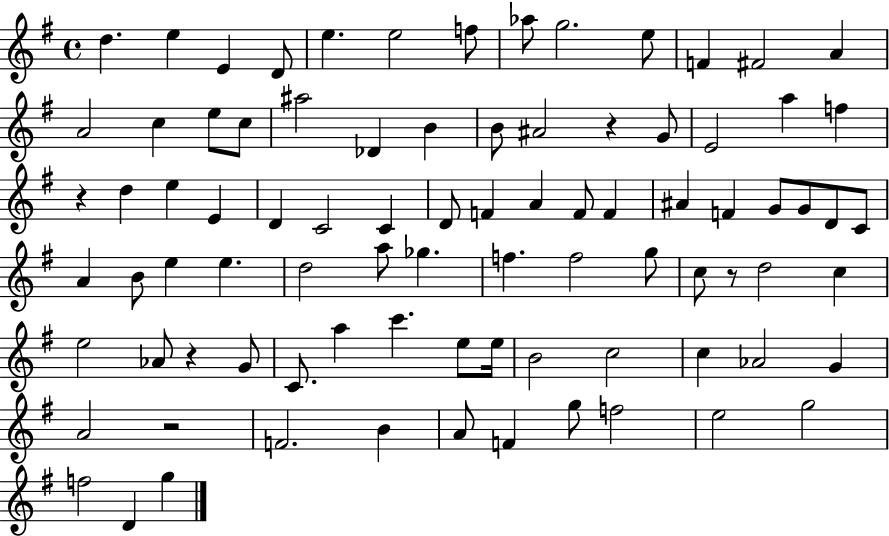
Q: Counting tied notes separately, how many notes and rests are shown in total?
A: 86